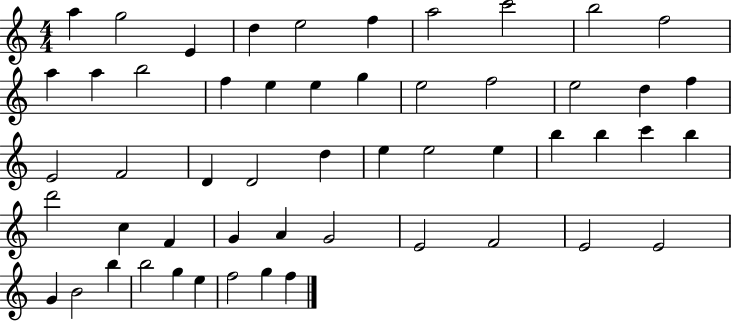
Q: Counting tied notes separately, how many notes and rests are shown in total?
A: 53